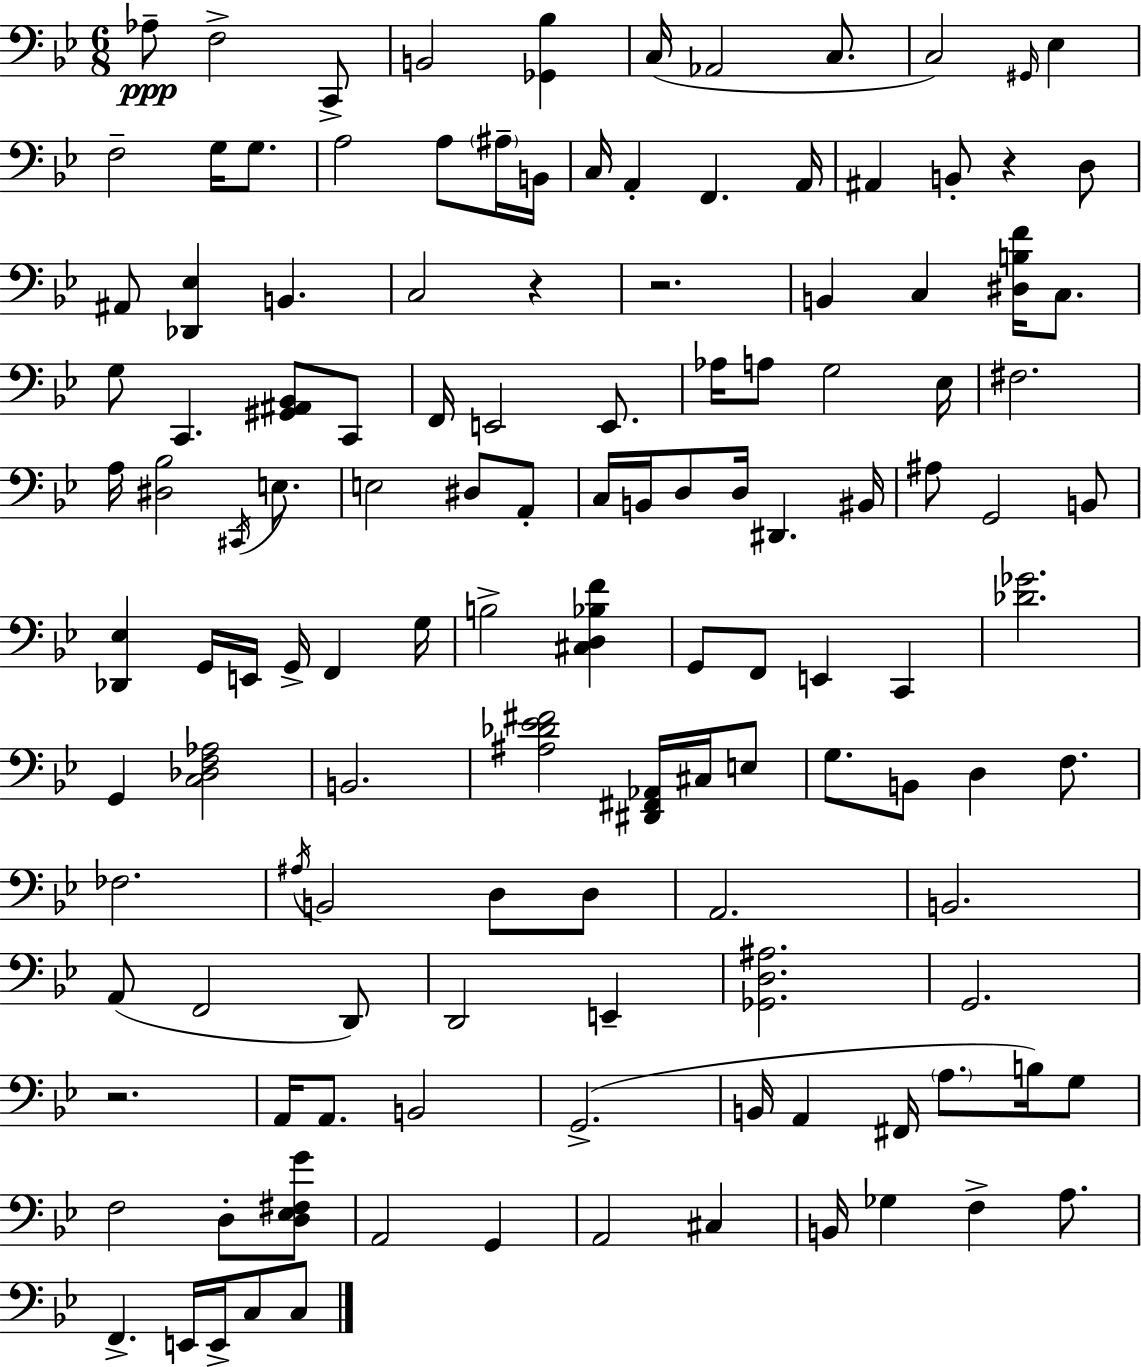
{
  \clef bass
  \numericTimeSignature
  \time 6/8
  \key bes \major
  aes8--\ppp f2-> c,8-> | b,2 <ges, bes>4 | c16( aes,2 c8. | c2) \grace { gis,16 } ees4 | \break f2-- g16 g8. | a2 a8 \parenthesize ais16-- b,16 | c16 a,4-. f,4. a,16 | ais,4 b,8-. r4 d8 | \break ais,8 <des, ees>4 b,4. | c2 r4 | r2. | b,4 c4 <dis b f'>16 c8. | \break g8 c,4. <gis, ais, bes,>8 c,8 | f,16 e,2 e,8. | aes16 a8 g2 ees16 | fis2. | \break a16 <dis bes>2 \acciaccatura { cis,16 } e8. | e2 dis8 a,8-. | c16 b,16 d8 d16 dis,4. bis,16 | ais8 g,2 b,8 | \break <des, ees>4 g,16 e,16 g,16-> f,4 g16 | b2-> <cis d bes f'>4 | g,8 f,8 e,4 c,4 | <des' ges'>2. | \break g,4 <c des f aes>2 | b,2. | <ais des' ees' fis'>2 <dis, fis, aes,>16 cis16 e8 | g8. b,8 d4 f8. | \break fes2. | \acciaccatura { ais16 } b,2 d8 d8 | a,2. | b,2. | \break a,8( f,2 d,8) | d,2 e,4-- | <ges, d ais>2. | g,2. | \break r2. | a,16 a,8. b,2 | g,2.->( | b,16 a,4 fis,16 \parenthesize a8. b16) g8 | \break f2 d8-. <d ees fis g'>8 | a,2 g,4 | a,2 cis4 | b,16 ges4 f4-> a8. | \break f,4.-> e,16 e,16-> c8 c8 | \bar "|."
}